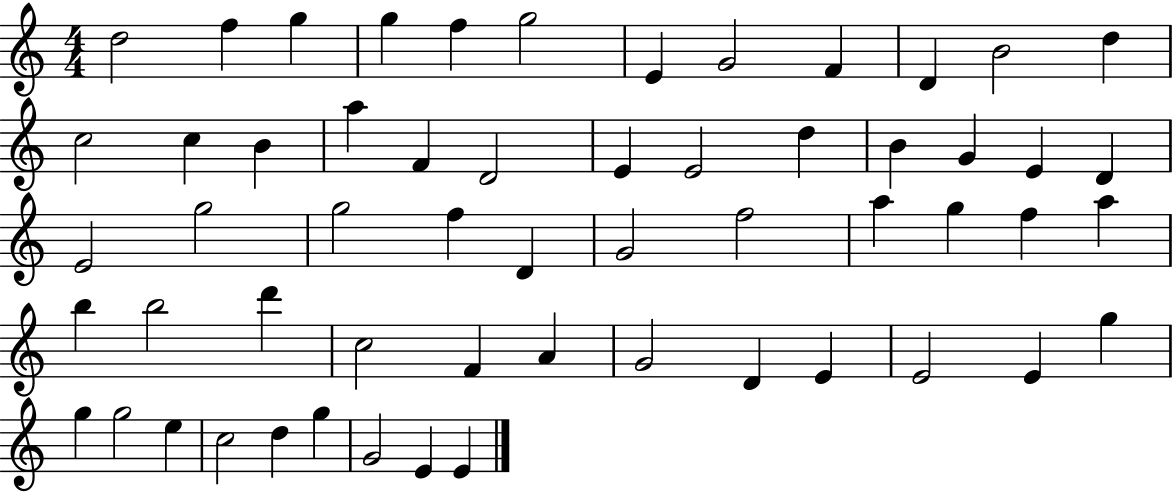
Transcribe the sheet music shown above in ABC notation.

X:1
T:
M:4/4
L:1/8
K:C
d4 f2 g2 | g2 f2 g4 | E2 G4 F2 | D2 B4 d2 |
c4 c2 B2 | a2 F2 D4 | E2 E4 d2 | B2 G2 E2 D2 |
E4 g4 | g4 f2 D2 | G4 f4 | a2 g2 f2 a2 |
b2 b4 d'2 | c4 F2 A2 | G4 D2 E2 | E4 E2 g2 |
g2 g4 e2 | c4 d2 g2 | G4 E2 E2 |]